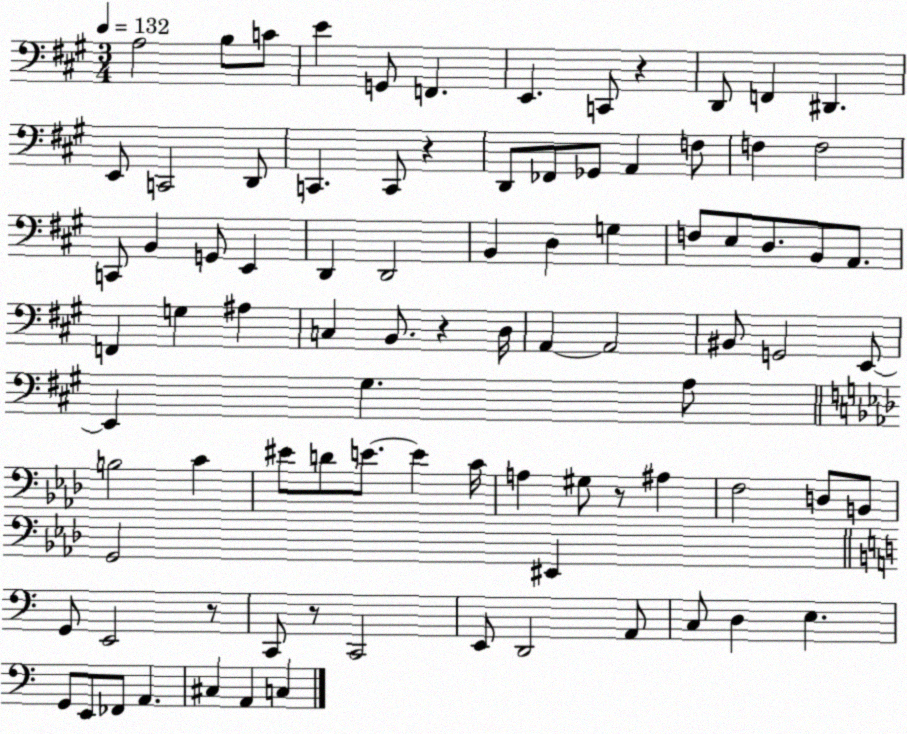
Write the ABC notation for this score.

X:1
T:
M:3/4
L:1/8
Q:1/4=132
K:A clef=bass
A,4 B, =C | E2 =G,, =F,,3 | E,,3 =C,, z2 | D,, =F,,2 ^D,,3 |
E,, =C,,4 D,, | =C,,3 =C,, z2 | D,, _F,, _G,, A,,2 =F, | =F,2 =F,4 |
=C,, B,,2 =G,, E,,2 | D,,2 D,,4 | B,,2 D,2 =G,2 | =F, E, D,3/2 B,, A,,3/2 |
=F,,2 =G,2 ^A,2 | =C,2 B,,3/2 z2 D,/2 | A,,2- A,,4 | ^B,, =G,,4 E,,- |
E,,2 G,3 A, ||
K:Ab clef=bass
=B,4 C2 | ^E =D =E3/2- =E2 C/2 | =A,2 ^G, z ^A,2 | F,4 =D, =B,, |
G,,4 ^E,,2 ||
K:Am clef=bass
G,, E,,4 z | C,, z C,,4 | E,, D,,4 A,, | C, D,2 E,3 |
G,, E,, _F,, A,,3 | ^C,2 A,,2 =C,2 |]